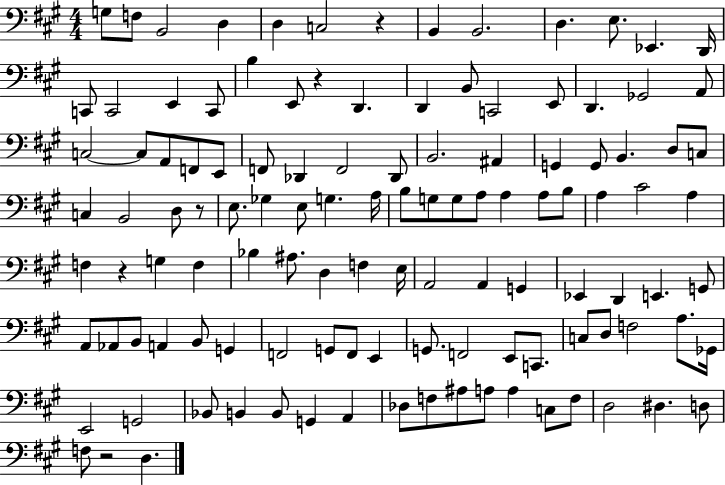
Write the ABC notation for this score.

X:1
T:
M:4/4
L:1/8
K:A clef=bass
=G, =F, B,,4 D,2 | D,2 =C,4 z2 | B,,2 B,,6 | D,3 E,3/2 _E,,3 D,,/2 |
=C,, =C,,4 E,,2 =C,, | B,2 E,, z2 D,,3 | D,,2 B,, =C,,4 E,, | D,,3 _G,,4 A,, |
=C,4- =C, A,, =F,, E,, | =F,, _D,,2 =F,,4 _D,, | B,,6 ^A,,2 | =G,,2 =G,, B,,3 D, =C, |
=C,2 B,,4 D, z | E,3/2 _G,2 E, =G,3 A,/2 | B, =G, =G, A, A,2 A, B, | A,2 C4 A,2 |
=F,2 z2 =G,2 =F,2 | _B,2 ^A,3/2 D,2 =F,2 E,/2 | A,,4 A,,2 =G,,2 | _E,,2 D,,2 =E,,3 =G,, |
A,, _A,, B,, =A,,2 B,, =G,,2 | =F,,4 =G,, =F,, E,,2 | =G,,3/2 =F,,4 E,, =C,,3/2 | =C, D, =F,4 A,3/2 _G,,/2 |
E,,4 =G,,4 | _B,, =B,,2 =B,, =G,,2 A,,2 | _D, =F, ^A, =A, =A,2 =C, =F, | D,4 ^D,3 =D, |
=F, z4 D,3 |]